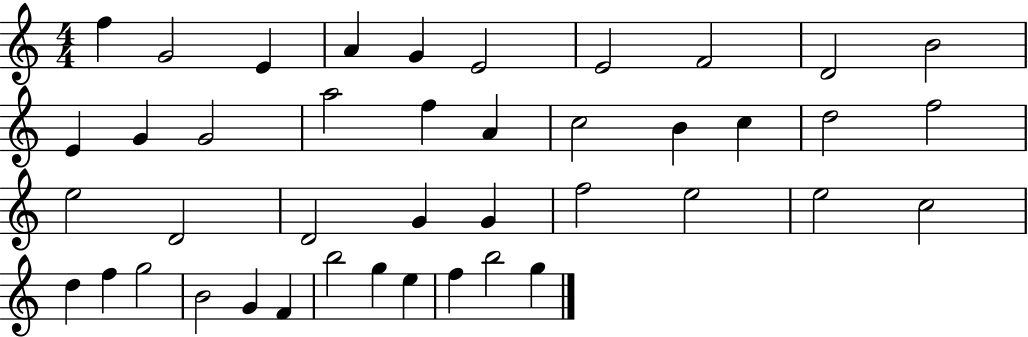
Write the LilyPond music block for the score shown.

{
  \clef treble
  \numericTimeSignature
  \time 4/4
  \key c \major
  f''4 g'2 e'4 | a'4 g'4 e'2 | e'2 f'2 | d'2 b'2 | \break e'4 g'4 g'2 | a''2 f''4 a'4 | c''2 b'4 c''4 | d''2 f''2 | \break e''2 d'2 | d'2 g'4 g'4 | f''2 e''2 | e''2 c''2 | \break d''4 f''4 g''2 | b'2 g'4 f'4 | b''2 g''4 e''4 | f''4 b''2 g''4 | \break \bar "|."
}